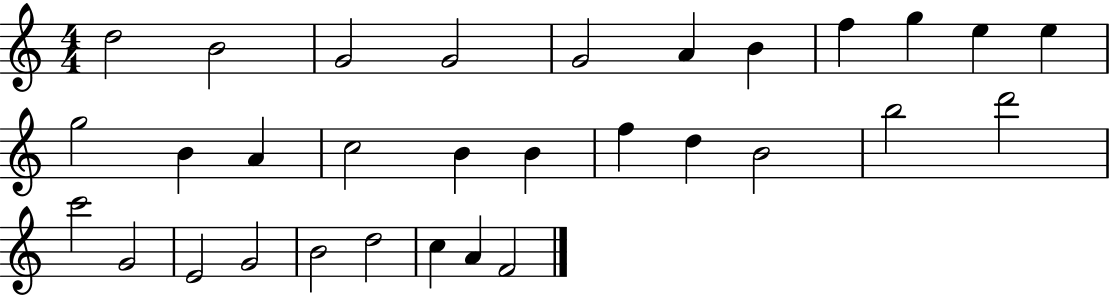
{
  \clef treble
  \numericTimeSignature
  \time 4/4
  \key c \major
  d''2 b'2 | g'2 g'2 | g'2 a'4 b'4 | f''4 g''4 e''4 e''4 | \break g''2 b'4 a'4 | c''2 b'4 b'4 | f''4 d''4 b'2 | b''2 d'''2 | \break c'''2 g'2 | e'2 g'2 | b'2 d''2 | c''4 a'4 f'2 | \break \bar "|."
}